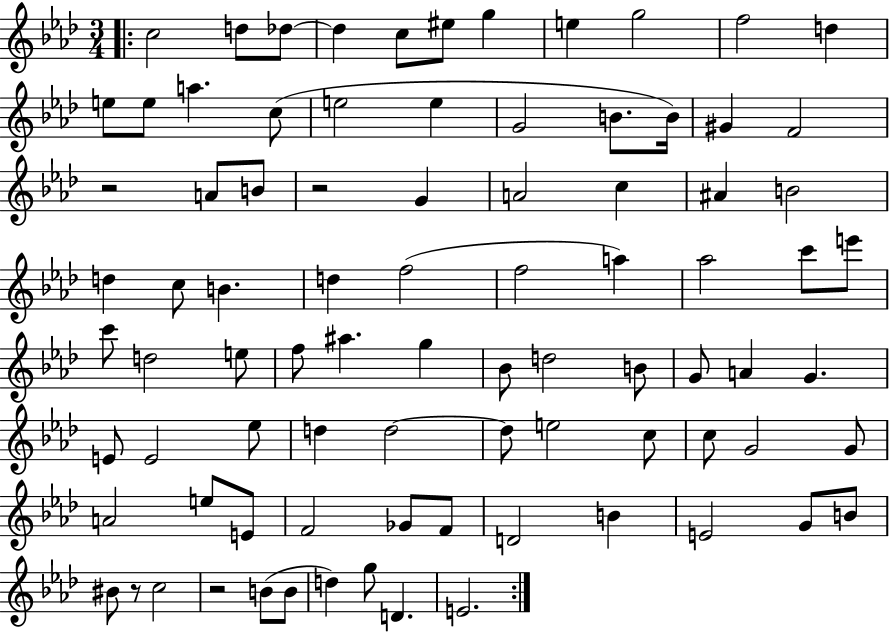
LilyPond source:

{
  \clef treble
  \numericTimeSignature
  \time 3/4
  \key aes \major
  \repeat volta 2 { \bar ".|:" c''2 d''8 des''8~ | des''4 c''8 eis''8 g''4 | e''4 g''2 | f''2 d''4 | \break e''8 e''8 a''4. c''8( | e''2 e''4 | g'2 b'8. b'16) | gis'4 f'2 | \break r2 a'8 b'8 | r2 g'4 | a'2 c''4 | ais'4 b'2 | \break d''4 c''8 b'4. | d''4 f''2( | f''2 a''4) | aes''2 c'''8 e'''8 | \break c'''8 d''2 e''8 | f''8 ais''4. g''4 | bes'8 d''2 b'8 | g'8 a'4 g'4. | \break e'8 e'2 ees''8 | d''4 d''2~ | d''8 e''2 c''8 | c''8 g'2 g'8 | \break a'2 e''8 e'8 | f'2 ges'8 f'8 | d'2 b'4 | e'2 g'8 b'8 | \break bis'8 r8 c''2 | r2 b'8( b'8 | d''4) g''8 d'4. | e'2. | \break }
}